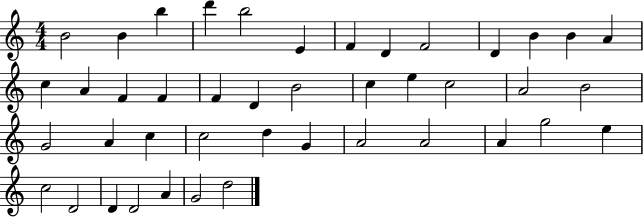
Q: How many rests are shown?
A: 0